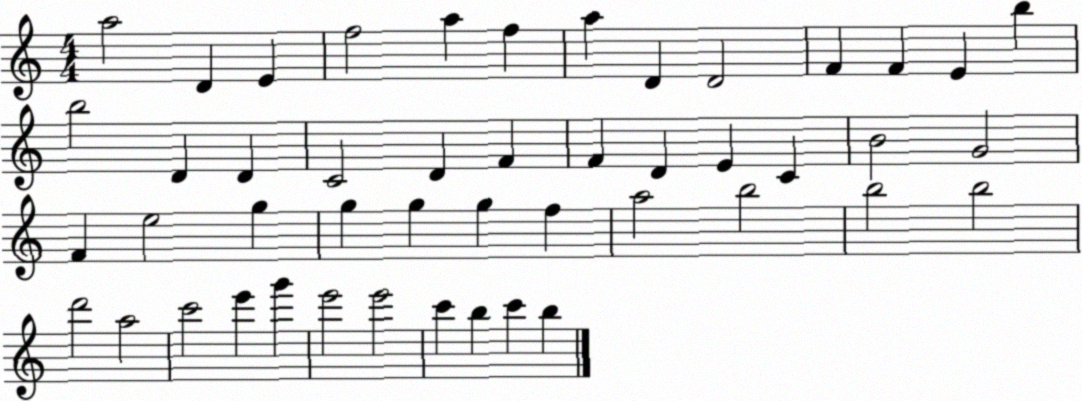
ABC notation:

X:1
T:
M:4/4
L:1/8
K:C
a4 D2 E2 | f4 a2 f2 | a2 D2 D4 | F2 F2 E2 b2 |
b4 D2 D2 | C4 D2 F2 | F2 D2 E2 C2 | B4 G4 |
F2 e4 g2 | g2 g2 g2 f2 | a4 b4 | b4 b4 |
d'4 a4 | c'4 e'2 g'2 | e'4 e'4 | c'2 b2 c'2 b2 |]